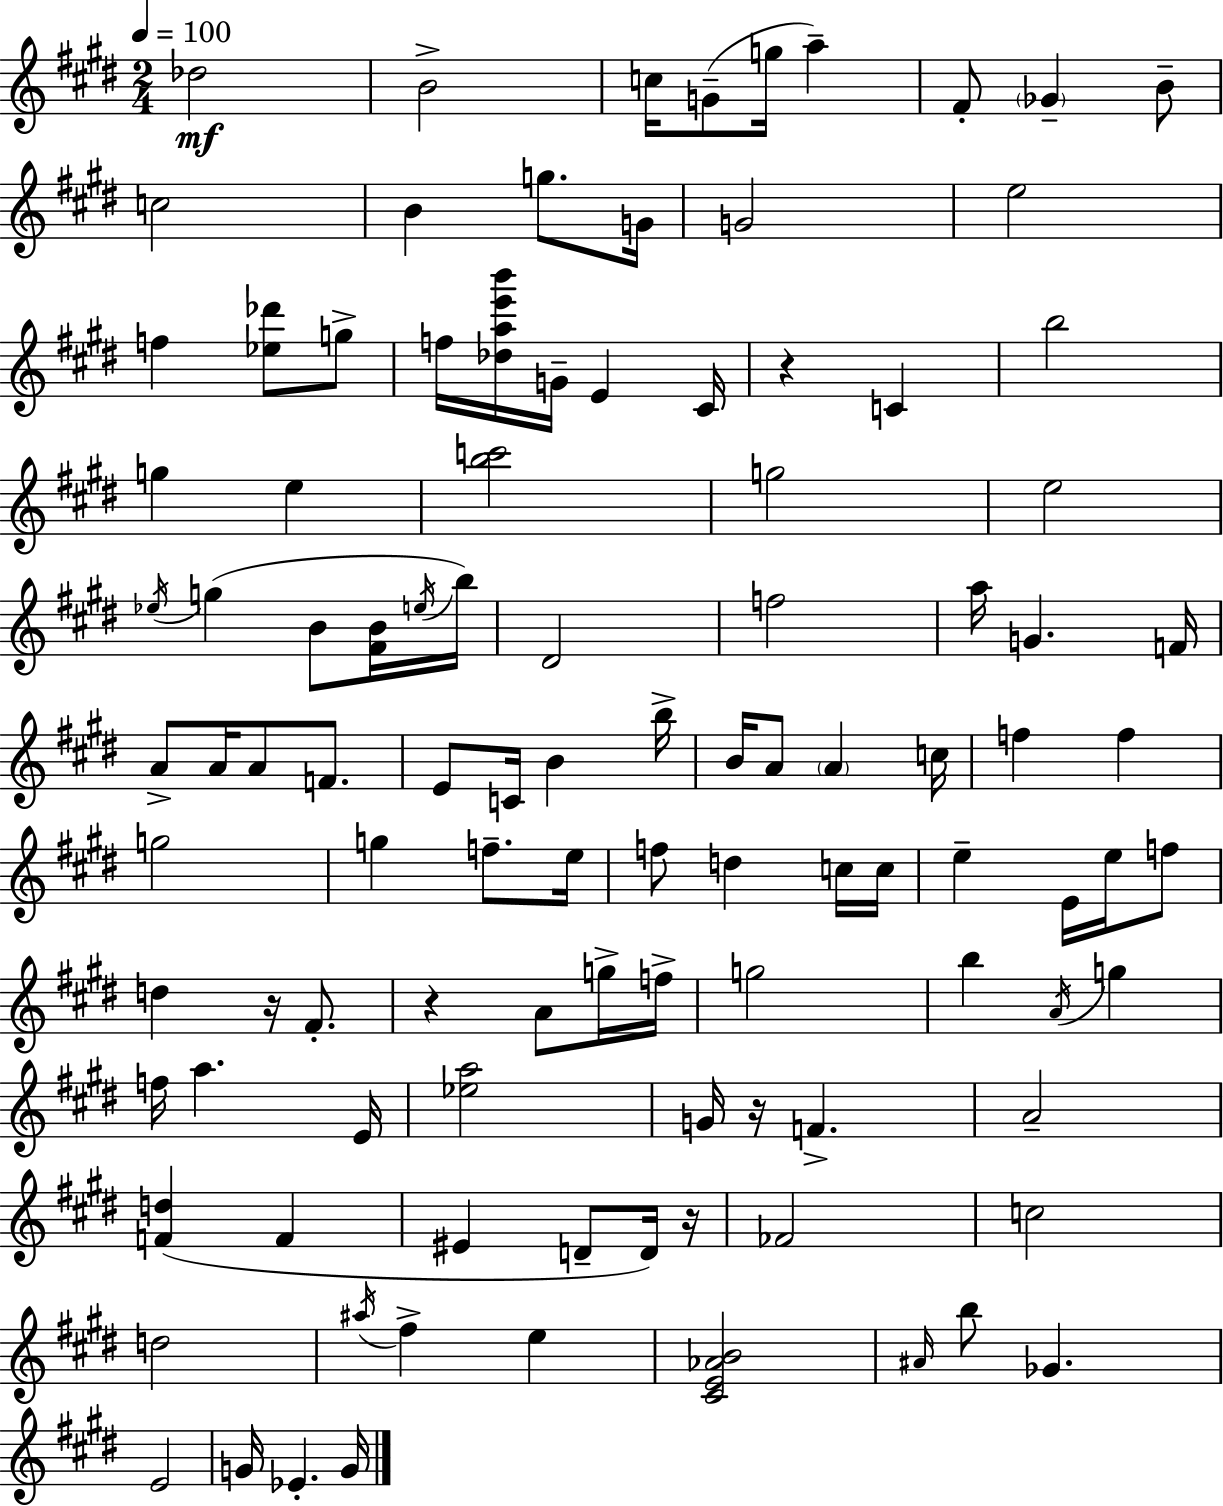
X:1
T:
M:2/4
L:1/8
Q:1/4=100
K:E
!mf!_d4 | !accent!B4 | =c/2 (!tenuto!=G =g/2 !tenuto!a2) | .F !tenuto!_G2 !tenuto!B |
=c4 | B2 =g3/2 =G/2 | =G4 | e4 |
=f2 [_e_d'] !accent!=g | =f/2 [_dae'b']/2 !tenuto!=G/2 E2 C/2 | z2 =C2 | b4 |
=g2 e2 | [b=c']4 | =g4 | e4 |
{/_e/2} (=g2 B [FB]/2 {/=e/2} b/2) | D4 | =f4 | a/2 =G3 =F/2 |
!accent!A A/2 A =F3/2 | E =C/2 B2 !accent!b/2 | B/2 A A2 =c/2 | =f2 =f2 |
=g4 | =g2 !tenuto!=f3/2 e/2 | =f =d2 =c/2 =c/2 | !tenuto!e2 E/2 e/2 =f |
=d2 z/2 .F3/2 | z2 A !accent!=g/2 !accent!=f/2 | =g4 | b2 {/A/2} =g2 |
=f/2 a3 E/2 | [_ea]4 | =G/2 z/2 !accent!=F3 | !tenuto!A4 |
([=F=d]2 =F2 | ^E2 !tenuto!=D =D/2) z/2 | _F4 | =c4 |
=d4 | {/^a/2} !accent!f2 e2 | [CE_AB]4 | {^A/2} b _G3 |
E4 | =G/2 ._E3 =G/2 |]